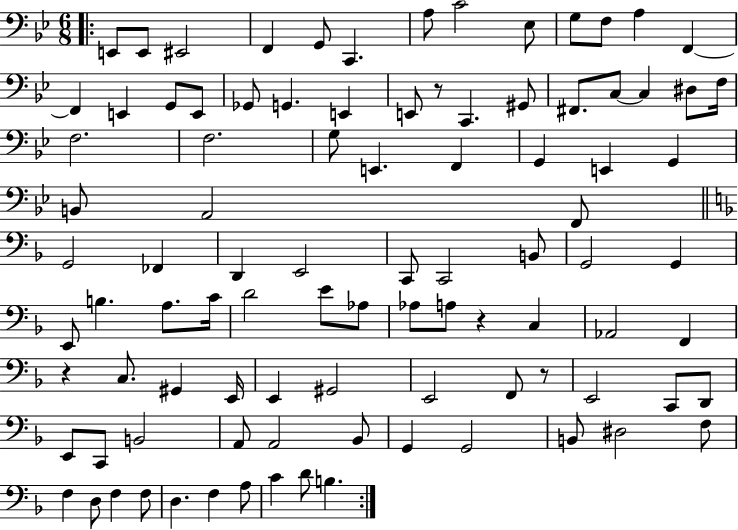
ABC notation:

X:1
T:
M:6/8
L:1/8
K:Bb clef=bass
|: =E,, =E,, ^E,,4 | F,,2 G,, C,,3 | A, C4 E, | G, F, A,2 F,,2- |
F,,2 =E,,2 G,, =E,, | _G,, =G,,3 =E,,2 | =E,, z C,,3 ^G,, | ^F,,3/2 C,- C,2 ^D, =F,/2 |
F,6 | F,6 | G, =E,,3 F,,2 | G,,2 =E,,2 G,,2 |
=B,, A,,4 F,, ||
K:Dm clef=bass
G,,4 _F,,2 | D,,2 E,,4 | C,, C,,4 =B,, | G,,4 G,,2 |
E,, =B,3 A,3/2 C/2 | D4 E _A, | _A, =A, z2 C,2 | _A,,4 F,,2 |
z2 C,3/2 ^G,,2 E,,/2 | E,,2 ^G,,4 | E,,4 F,, z | E,,4 C,, D,, |
E,, C,, =B,,4 | A,, A,,4 B,, | G,,2 G,,4 | =B,, ^D,4 F, |
F,2 D, F,2 F, | D,3 F,2 A, | C2 D =B,3 :|